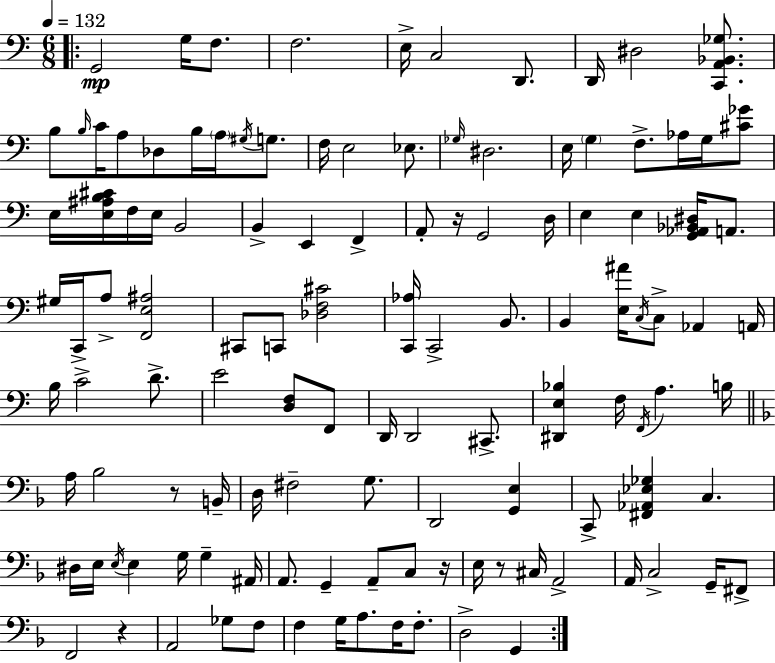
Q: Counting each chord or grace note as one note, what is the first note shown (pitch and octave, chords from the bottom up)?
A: G2